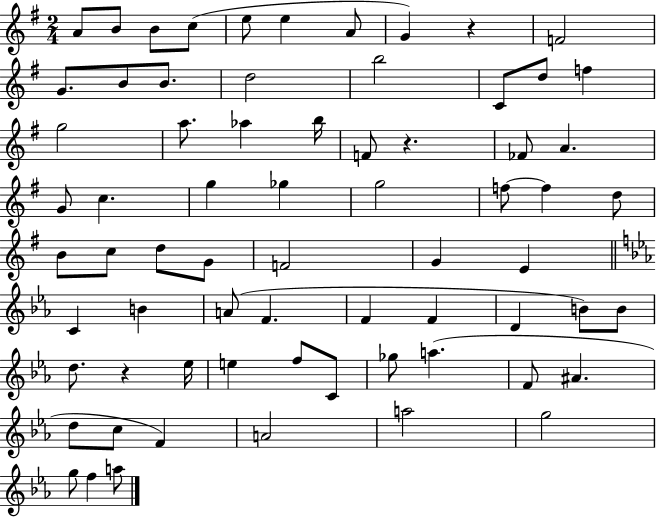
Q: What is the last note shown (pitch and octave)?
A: A5